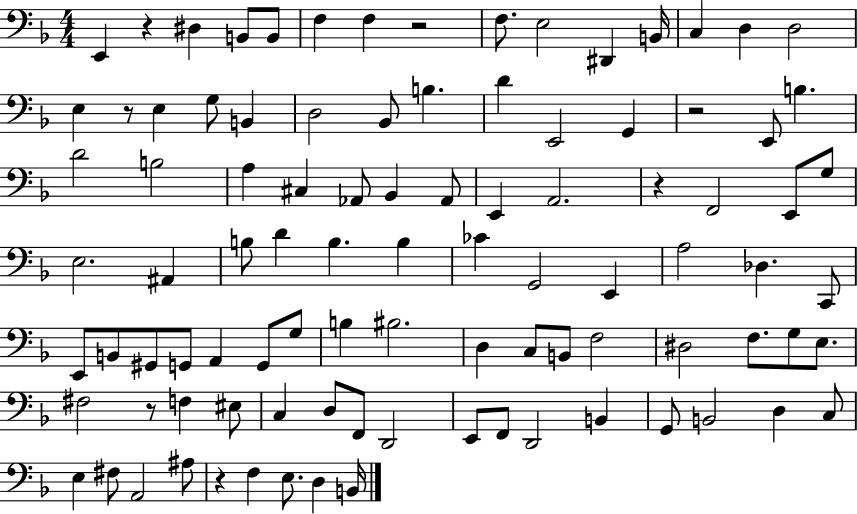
{
  \clef bass
  \numericTimeSignature
  \time 4/4
  \key f \major
  e,4 r4 dis4 b,8 b,8 | f4 f4 r2 | f8. e2 dis,4 b,16 | c4 d4 d2 | \break e4 r8 e4 g8 b,4 | d2 bes,8 b4. | d'4 e,2 g,4 | r2 e,8 b4. | \break d'2 b2 | a4 cis4 aes,8 bes,4 aes,8 | e,4 a,2. | r4 f,2 e,8 g8 | \break e2. ais,4 | b8 d'4 b4. b4 | ces'4 g,2 e,4 | a2 des4. c,8 | \break e,8 b,8 gis,8 g,8 a,4 g,8 g8 | b4 bis2. | d4 c8 b,8 f2 | dis2 f8. g8 e8. | \break fis2 r8 f4 eis8 | c4 d8 f,8 d,2 | e,8 f,8 d,2 b,4 | g,8 b,2 d4 c8 | \break e4 fis8 a,2 ais8 | r4 f4 e8. d4 b,16 | \bar "|."
}